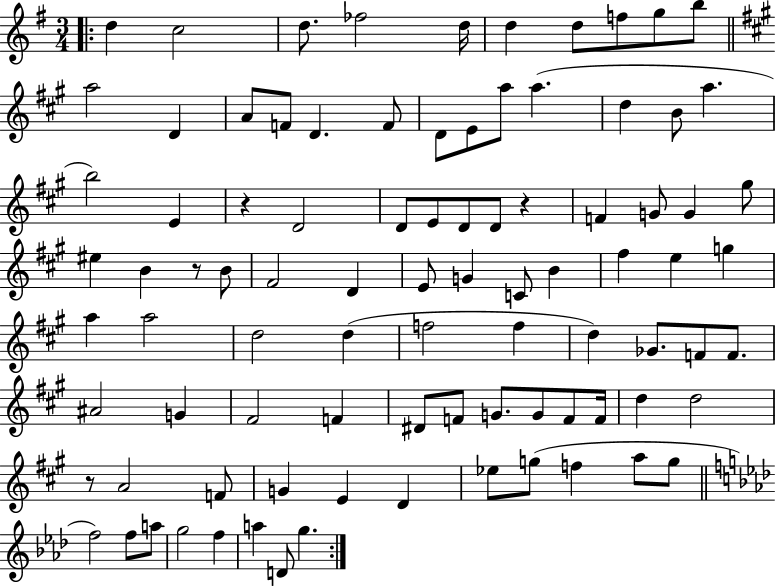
X:1
T:
M:3/4
L:1/8
K:G
|: d2 c4 | d3/2 _f4 d/2 | d2 d =f g b ||
K:A
a4 D2 | A =F D3 =F | D E a (a3 | d2 B a3 |
b4) E2 | z2 D4 | D E D D z2 | =F2 =G =G2 ^g |
^e2 B2 z B | F4 D2 | E =G2 =C B2 | f2 e2 =g2 |
a2 a4 | d4 (d2 | =f4 =f2 | d2) _G3/2 =F =F3/2 |
^A4 =G2 | F4 =F2 | ^D =F =G3/2 =G =F =F/2 | d2 d4 |
z A4 =F | =G2 E2 D2 | _e (=g =f2 a =g ||
K:Ab
f4) f =a | g4 f2 | =a2 =D g3 :|